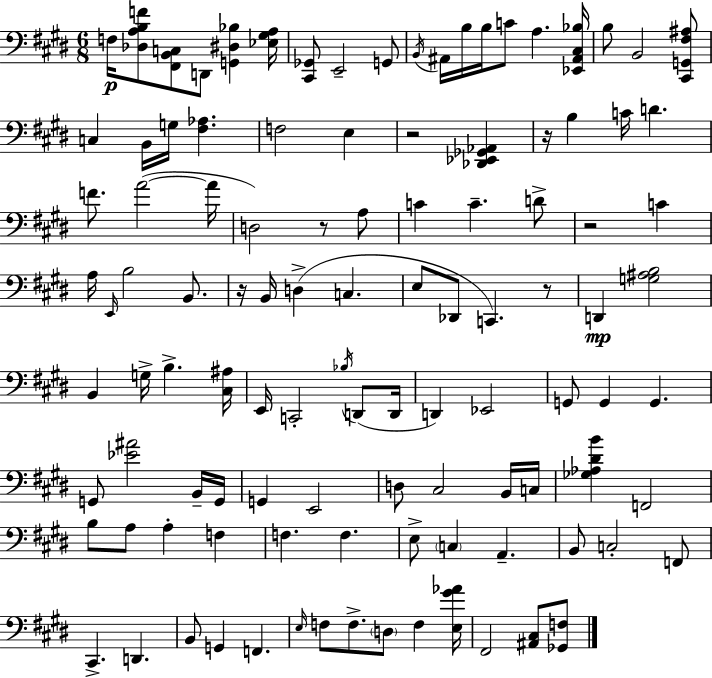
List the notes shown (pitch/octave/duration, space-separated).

F3/s [Db3,A3,B3,F4]/e [F#2,B2,C3]/e D2/e [G2,D#3,Bb3]/q [Eb3,G#3,A3]/s [C#2,Gb2]/e E2/h G2/e {B2/s} A#2/s B3/s B3/s C4/e A3/q. [Eb2,A#2,C#3,Bb3]/s B3/e B2/h [C#2,G2,F#3,A#3]/e C3/q B2/s G3/s [F#3,Ab3]/q. F3/h E3/q R/h [Db2,Eb2,Gb2,Ab2]/q R/s B3/q C4/s D4/q. F4/e. A4/h A4/s D3/h R/e A3/e C4/q C4/q. D4/e R/h C4/q A3/s {E2/s} B3/h B2/e. R/s B2/s D3/q C3/q. E3/e Db2/e C2/q. R/e D2/q [G3,A#3,B3]/h B2/q G3/s B3/q. [C#3,A#3]/s E2/s C2/h {Bb3/s} D2/e D2/s D2/q Eb2/h G2/e G2/q G2/q. G2/e [Eb4,A#4]/h B2/s G2/s G2/q E2/h D3/e C#3/h B2/s C3/s [Gb3,Ab3,D#4,B4]/q F2/h B3/e A3/e A3/q F3/q F3/q. F3/q. E3/e C3/q A2/q. B2/e C3/h F2/e C#2/q. D2/q. B2/e G2/q F2/q. {E3/s} F3/e F3/e. D3/e F3/q [E3,G#4,Ab4]/s F#2/h [A#2,C#3]/e [Gb2,F3]/e